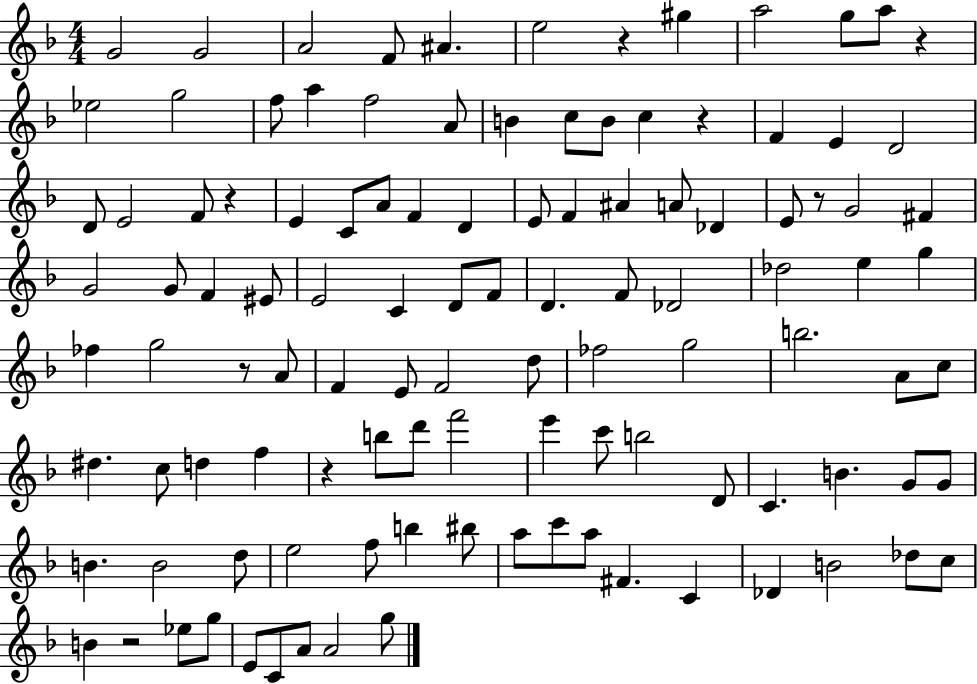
G4/h G4/h A4/h F4/e A#4/q. E5/h R/q G#5/q A5/h G5/e A5/e R/q Eb5/h G5/h F5/e A5/q F5/h A4/e B4/q C5/e B4/e C5/q R/q F4/q E4/q D4/h D4/e E4/h F4/e R/q E4/q C4/e A4/e F4/q D4/q E4/e F4/q A#4/q A4/e Db4/q E4/e R/e G4/h F#4/q G4/h G4/e F4/q E#4/e E4/h C4/q D4/e F4/e D4/q. F4/e Db4/h Db5/h E5/q G5/q Fb5/q G5/h R/e A4/e F4/q E4/e F4/h D5/e Fb5/h G5/h B5/h. A4/e C5/e D#5/q. C5/e D5/q F5/q R/q B5/e D6/e F6/h E6/q C6/e B5/h D4/e C4/q. B4/q. G4/e G4/e B4/q. B4/h D5/e E5/h F5/e B5/q B#5/e A5/e C6/e A5/e F#4/q. C4/q Db4/q B4/h Db5/e C5/e B4/q R/h Eb5/e G5/e E4/e C4/e A4/e A4/h G5/e